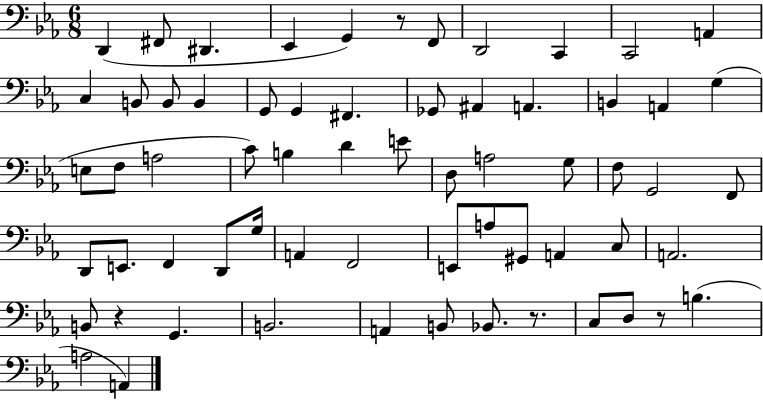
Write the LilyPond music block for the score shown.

{
  \clef bass
  \numericTimeSignature
  \time 6/8
  \key ees \major
  d,4( fis,8 dis,4. | ees,4 g,4) r8 f,8 | d,2 c,4 | c,2 a,4 | \break c4 b,8 b,8 b,4 | g,8 g,4 fis,4. | ges,8 ais,4 a,4. | b,4 a,4 g4( | \break e8 f8 a2 | c'8) b4 d'4 e'8 | d8 a2 g8 | f8 g,2 f,8 | \break d,8 e,8. f,4 d,8 g16 | a,4 f,2 | e,8 a8 gis,8 a,4 c8 | a,2. | \break b,8 r4 g,4. | b,2. | a,4 b,8 bes,8. r8. | c8 d8 r8 b4.( | \break a2 a,4) | \bar "|."
}